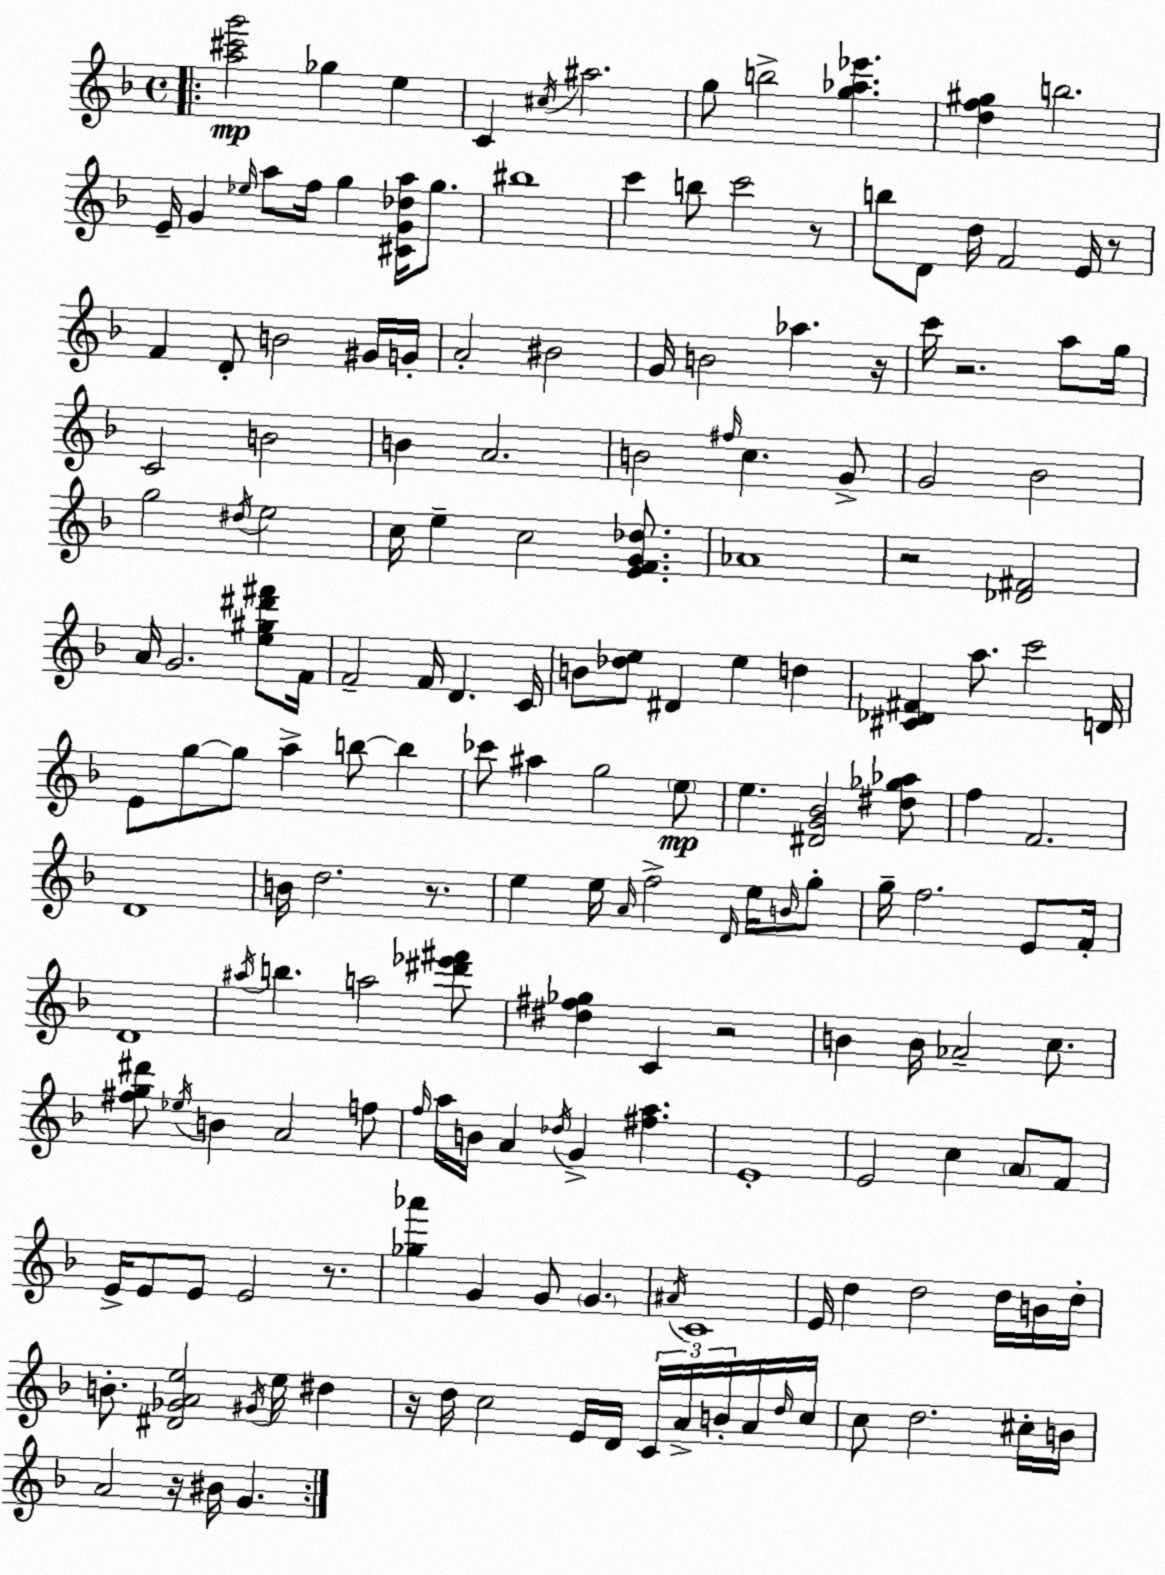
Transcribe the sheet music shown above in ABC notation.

X:1
T:
M:C
L:1/8
K:Dm
|: !mp![a^c'g']4 _g2 e2 | C2 {/^c/2} ^a6 | g !accent!=b4 [g_a_e']3 | [df^g]2 =b6 |
!tenuto!E/2 G2 {_e/2} a f/2 g2 [^CG_da]/2 g3/2 | ^b8 | c'2 =b c'4 z | =b D d/2 F4 E/2 z |
F2 .D =B4 ^G/2 .=G/2 | .A4 ^B4 | G/2 =B4 _a3 z/2 | c'/2 z6 a g/2 |
C4 =B4 | =B2 A6 | =B4 {^f/2} c3 !accent!G | G4 B4 |
g4 {/^d/2} e4 | c/2 !tenuto!e2 c4 [EFG_d]3/2 | _A8 | z4 [_D^F]4 |
A/2 G6 [e^g^d'^f'] =F/2 | !tenuto!F4 F/2 D3 C/2 | =B [_de] ^D2 e2 =d2 | [^C_D^F]2 a3/2 =c'4 =D/2 |
E g- g !accent!a2 =b- =b2 | _c' ^a2 g4 !mp!e | e3 [^DGB]4 [^d_g_a] | f2 F6 |
D8 | =B/2 d6 z3/2 | e2 e/2 {A/2} !accent!f4 {D/2} e/2 {=B/2} .g | !tenuto!g/2 f6 E .F/2 |
D8 | {/^a/2} =b3 =a4 [^d'_e'^f'] | [^d^f_g]2 C2 z4 | =B2 =B/2 !tenuto!_A4 c3/2 |
[^fg^d'] {/_e/2} =B2 A4 =f | {f/2} a/2 =B/2 A2 {/_d/2} !accent!G2 [^fa]3 | .E8 | E4 c2 A F |
!accent!E/2 E E E4 z3/2 | [_g_a']2 =G2 =G =G3 | {/^A/2} C8 | E/2 d2 d4 d/2 =B/2 .d/2 |
.=B3/2 [^D_GAe]4 {/^G/2} e/2 ^d2 | z/2 d/2 c4 E/2 D/2 (3C/2 !accent!A/2 .=B/2 A/2 {d/2} c/2 | c d6 .^c/2 =B/2 | A4 z/2 ^B/2 G3 :|